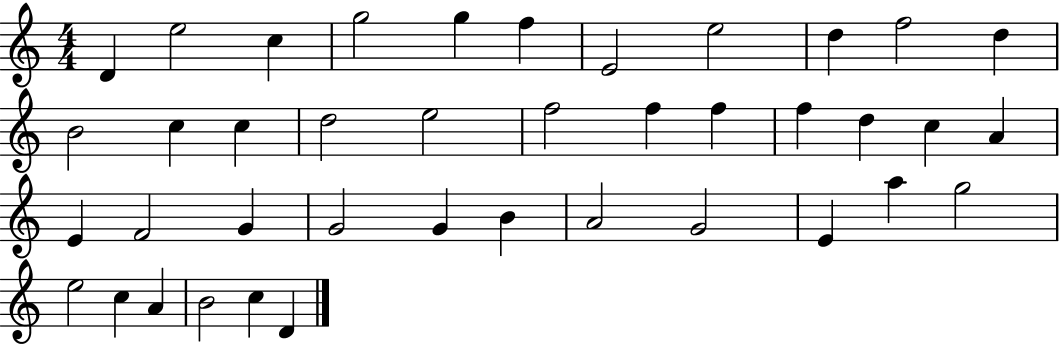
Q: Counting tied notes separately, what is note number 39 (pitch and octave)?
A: C5